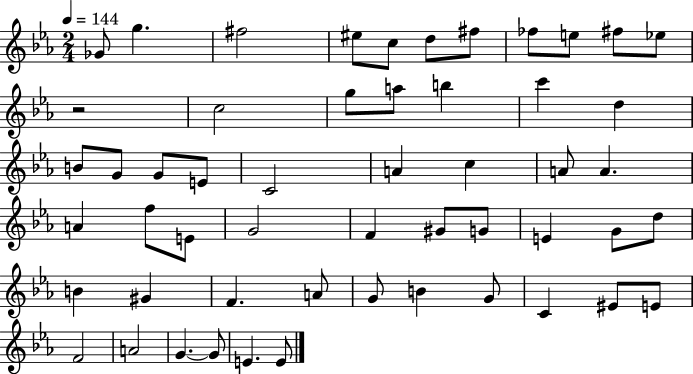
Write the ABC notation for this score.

X:1
T:
M:2/4
L:1/8
Q:1/4=144
K:Eb
_G =g3 | ^f4 | ^e c d ^f | _f =e ^f _e |
z4 | c4 | g =a =b2 | c'2 d2 |
=B G G =E | C4 | =A2 c2 | =A =A3 |
=A2 f =E | G4 | F2 ^G =G | =E2 G d |
=B2 ^G2 | F3 =A | G =B2 G | C2 ^E =E |
F4 | =A4 | G3- G | =E3 =E |]